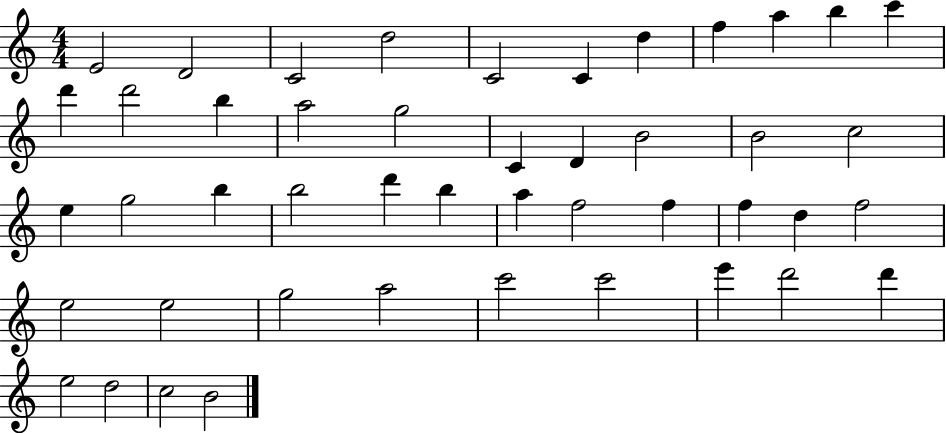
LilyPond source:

{
  \clef treble
  \numericTimeSignature
  \time 4/4
  \key c \major
  e'2 d'2 | c'2 d''2 | c'2 c'4 d''4 | f''4 a''4 b''4 c'''4 | \break d'''4 d'''2 b''4 | a''2 g''2 | c'4 d'4 b'2 | b'2 c''2 | \break e''4 g''2 b''4 | b''2 d'''4 b''4 | a''4 f''2 f''4 | f''4 d''4 f''2 | \break e''2 e''2 | g''2 a''2 | c'''2 c'''2 | e'''4 d'''2 d'''4 | \break e''2 d''2 | c''2 b'2 | \bar "|."
}